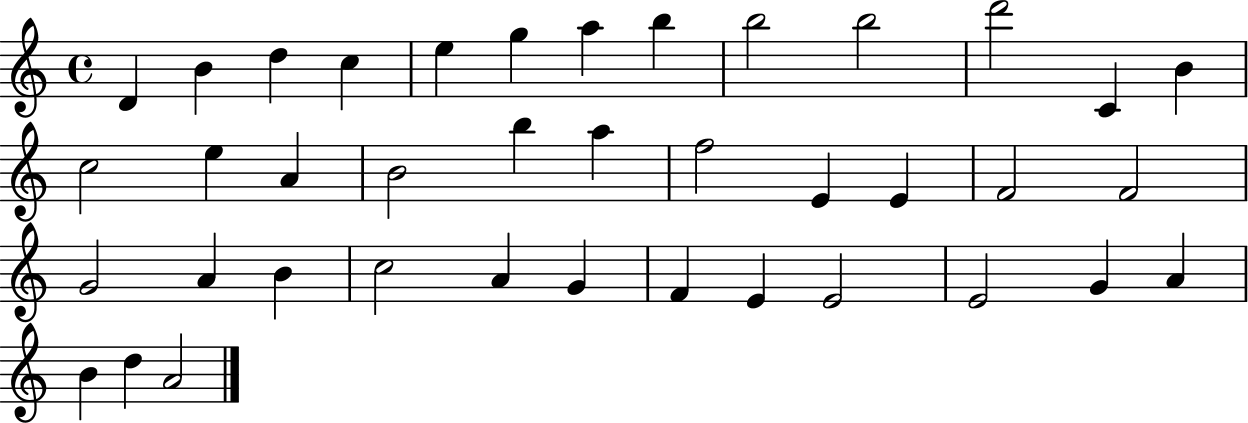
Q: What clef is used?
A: treble